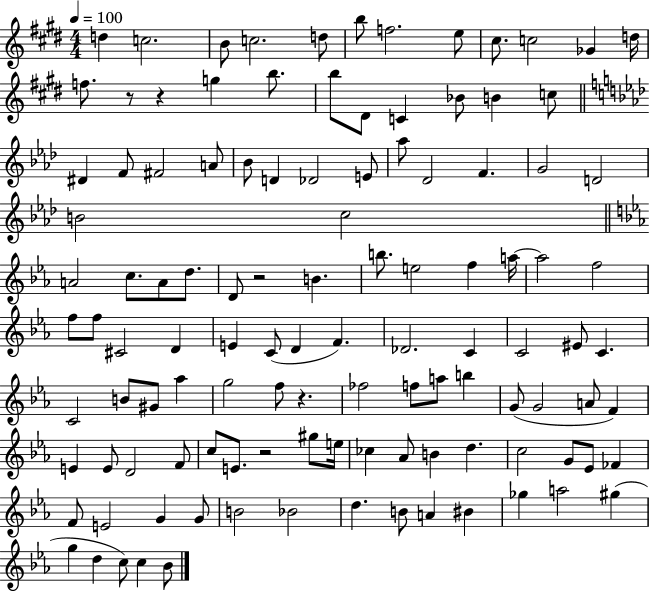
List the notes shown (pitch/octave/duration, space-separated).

D5/q C5/h. B4/e C5/h. D5/e B5/e F5/h. E5/e C#5/e. C5/h Gb4/q D5/s F5/e. R/e R/q G5/q B5/e. B5/e D#4/e C4/q Bb4/e B4/q C5/e D#4/q F4/e F#4/h A4/e Bb4/e D4/q Db4/h E4/e Ab5/e Db4/h F4/q. G4/h D4/h B4/h C5/h A4/h C5/e. A4/e D5/e. D4/e R/h B4/q. B5/e. E5/h F5/q A5/s A5/h F5/h F5/e F5/e C#4/h D4/q E4/q C4/e D4/q F4/q. Db4/h. C4/q C4/h E#4/e C4/q. C4/h B4/e G#4/e Ab5/q G5/h F5/e R/q. Fb5/h F5/e A5/e B5/q G4/e G4/h A4/e F4/q E4/q E4/e D4/h F4/e C5/e E4/e. R/h G#5/e E5/s Cb5/q Ab4/e B4/q D5/q. C5/h G4/e Eb4/e Fb4/q F4/e E4/h G4/q G4/e B4/h Bb4/h D5/q. B4/e A4/q B#4/q Gb5/q A5/h G#5/q G5/q D5/q C5/e C5/q Bb4/e